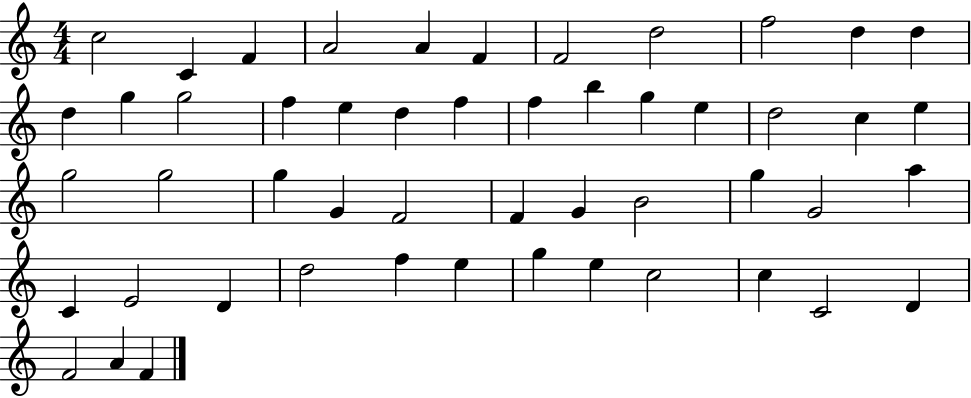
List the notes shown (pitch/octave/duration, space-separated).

C5/h C4/q F4/q A4/h A4/q F4/q F4/h D5/h F5/h D5/q D5/q D5/q G5/q G5/h F5/q E5/q D5/q F5/q F5/q B5/q G5/q E5/q D5/h C5/q E5/q G5/h G5/h G5/q G4/q F4/h F4/q G4/q B4/h G5/q G4/h A5/q C4/q E4/h D4/q D5/h F5/q E5/q G5/q E5/q C5/h C5/q C4/h D4/q F4/h A4/q F4/q